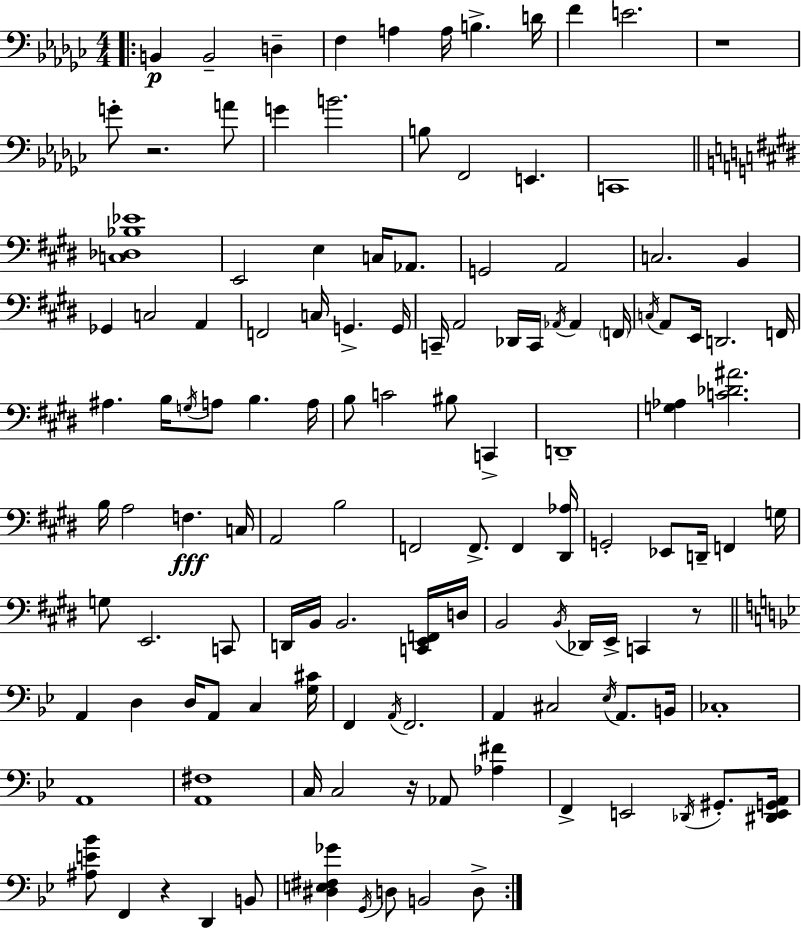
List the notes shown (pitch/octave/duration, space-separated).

B2/q B2/h D3/q F3/q A3/q A3/s B3/q. D4/s F4/q E4/h. R/w G4/e R/h. A4/e G4/q B4/h. B3/e F2/h E2/q. C2/w [C3,Db3,Bb3,Eb4]/w E2/h E3/q C3/s Ab2/e. G2/h A2/h C3/h. B2/q Gb2/q C3/h A2/q F2/h C3/s G2/q. G2/s C2/s A2/h Db2/s C2/s {Ab2/s} Ab2/q F2/s {C3/s} A2/e E2/s D2/h. F2/s A#3/q. B3/s {G3/s} A3/e B3/q. A3/s B3/e C4/h B#3/e C2/q D2/w [G3,Ab3]/q [C4,Db4,A#4]/h. B3/s A3/h F3/q. C3/s A2/h B3/h F2/h F2/e. F2/q [D#2,Ab3]/s G2/h Eb2/e D2/s F2/q G3/s G3/e E2/h. C2/e D2/s B2/s B2/h. [C2,E2,F2]/s D3/s B2/h {B2/s} Db2/s E2/s C2/q R/e A2/q D3/q D3/s A2/e C3/q [G3,C#4]/s F2/q {A2/s} F2/h. A2/q C#3/h {Eb3/s} A2/e. B2/s Cb3/w A2/w [A2,F#3]/w C3/s C3/h R/s Ab2/e [Ab3,F#4]/q F2/q E2/h {Db2/s} G#2/e. [D#2,E2,G2,A2]/s [A#3,E4,Bb4]/e F2/q R/q D2/q B2/e [D#3,E3,F#3,Gb4]/q {G2/s} D3/e B2/h D3/e